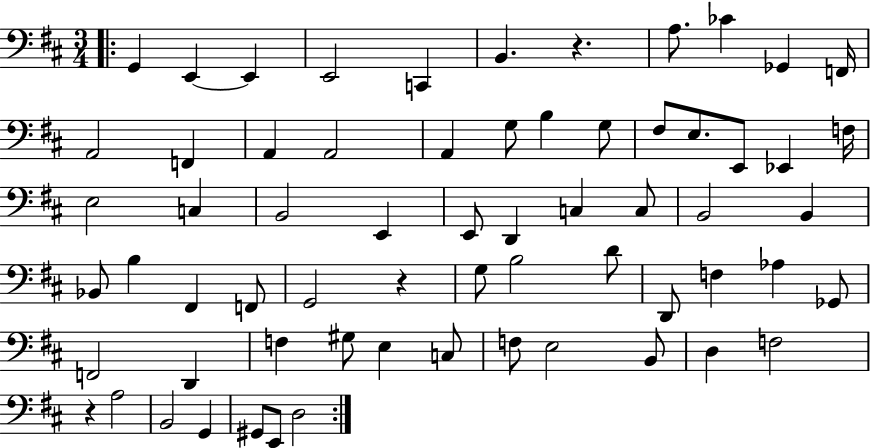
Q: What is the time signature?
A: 3/4